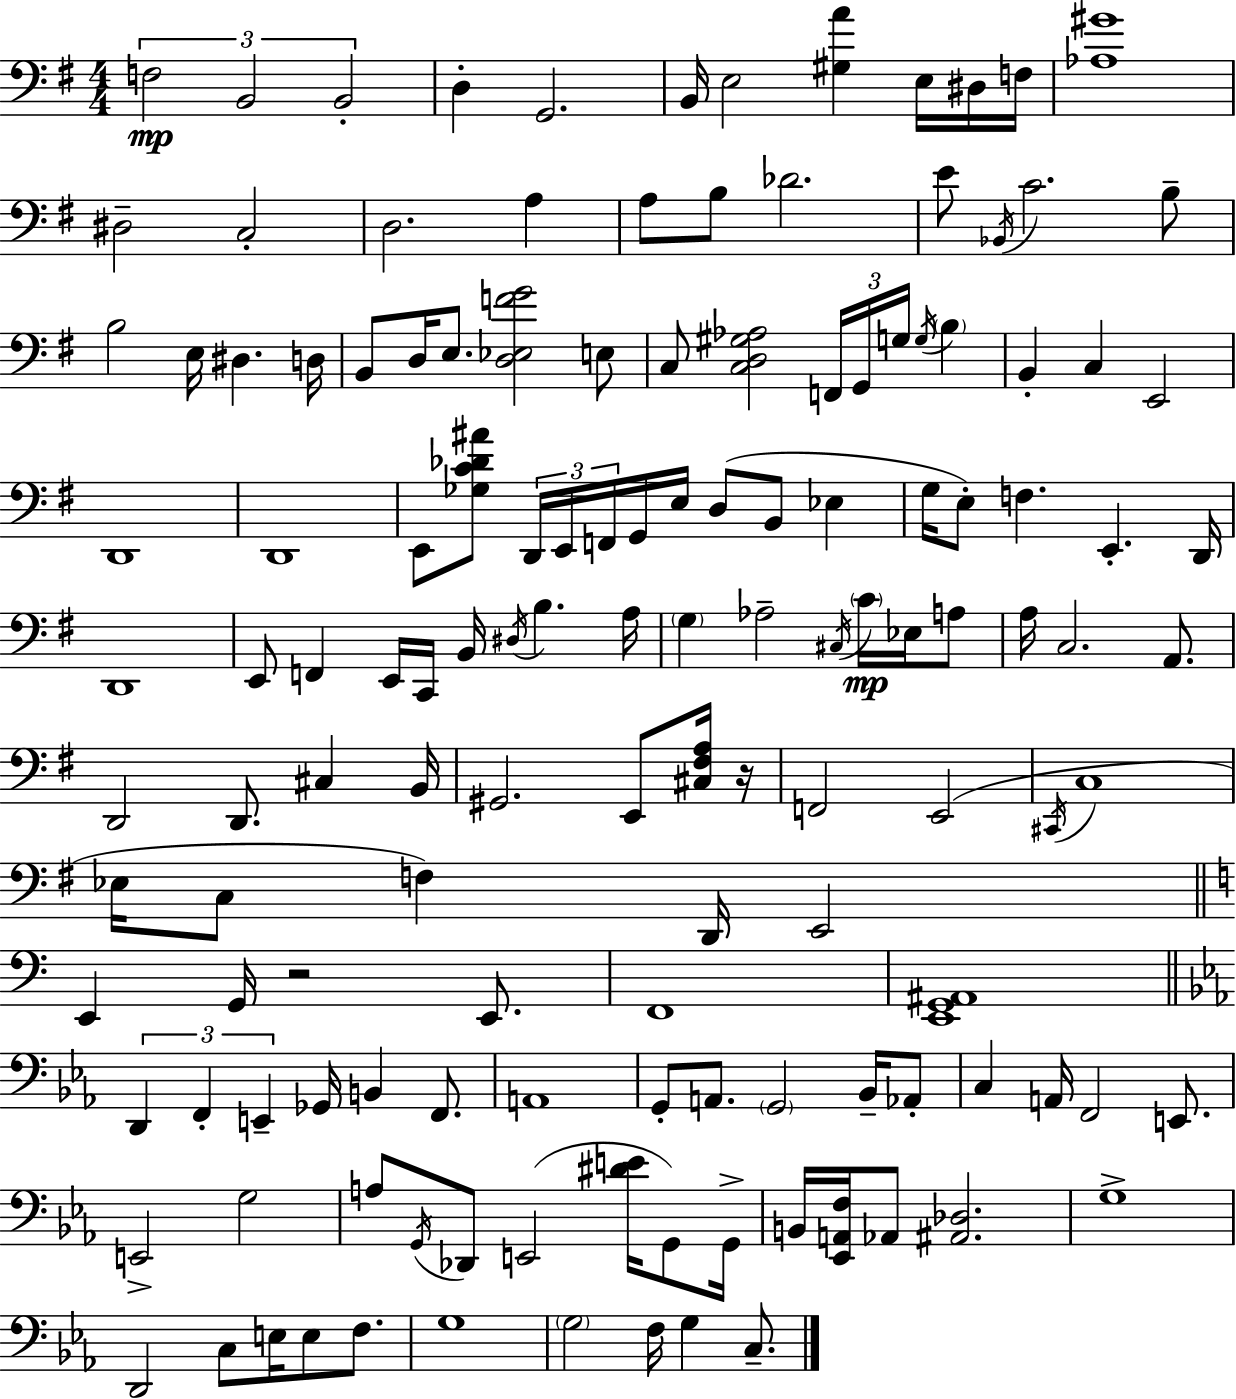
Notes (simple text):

3(F3/h B2/h B2/h) D3/q G2/h. B2/s E3/h [G#3,A4]/q E3/s D#3/s F3/s [Ab3,G#4]/w D#3/h C3/h D3/h. A3/q A3/e B3/e Db4/h. E4/e {Bb2/s} C4/h. B3/e B3/h E3/s D#3/q. D3/s B2/e D3/s E3/e. [D3,Eb3,F4,G4]/h E3/e C3/e [C3,D3,G#3,Ab3]/h 3(F2/s G2/s G3/s) {G3/s} B3/q B2/q C3/q E2/h D2/w D2/w E2/e [Gb3,C4,Db4,A#4]/e 3(D2/s E2/s F2/s) G2/s E3/s D3/e B2/e Eb3/q G3/s E3/e F3/q. E2/q. D2/s D2/w E2/e F2/q E2/s C2/s B2/s {D#3/s} B3/q. A3/s G3/q Ab3/h {C#3/s} C4/s Eb3/s A3/e A3/s C3/h. A2/e. D2/h D2/e. C#3/q B2/s G#2/h. E2/e [C#3,F#3,A3]/s R/s F2/h E2/h {C#2/s} C3/w Eb3/s C3/e F3/q D2/s E2/h E2/q G2/s R/h E2/e. F2/w [E2,G2,A#2]/w 3(D2/q F2/q E2/q) Gb2/s B2/q F2/e. A2/w G2/e A2/e. G2/h Bb2/s Ab2/e C3/q A2/s F2/h E2/e. E2/h G3/h A3/e {G2/s} Db2/e E2/h [D#4,E4]/s G2/e G2/s B2/s [Eb2,A2,F3]/s Ab2/e [A#2,Db3]/h. G3/w D2/h C3/e E3/s E3/e F3/e. G3/w G3/h F3/s G3/q C3/e.